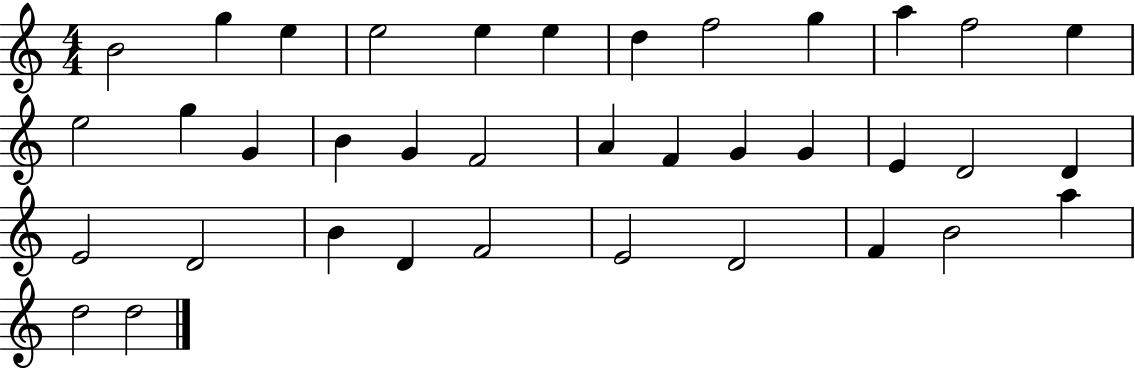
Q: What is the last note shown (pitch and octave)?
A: D5